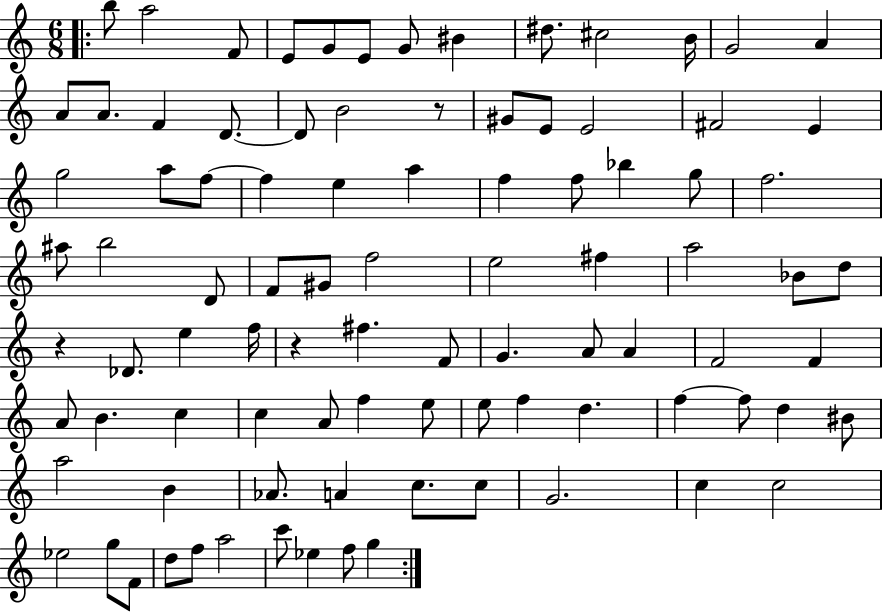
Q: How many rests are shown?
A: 3